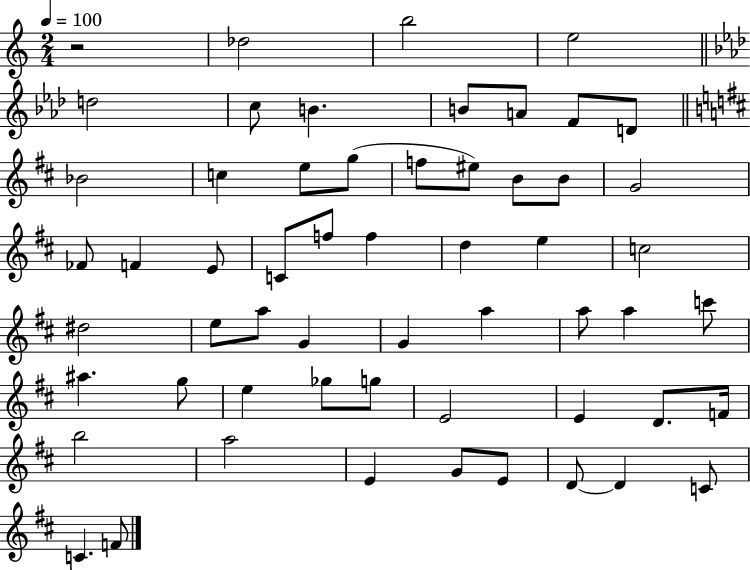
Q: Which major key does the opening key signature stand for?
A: C major